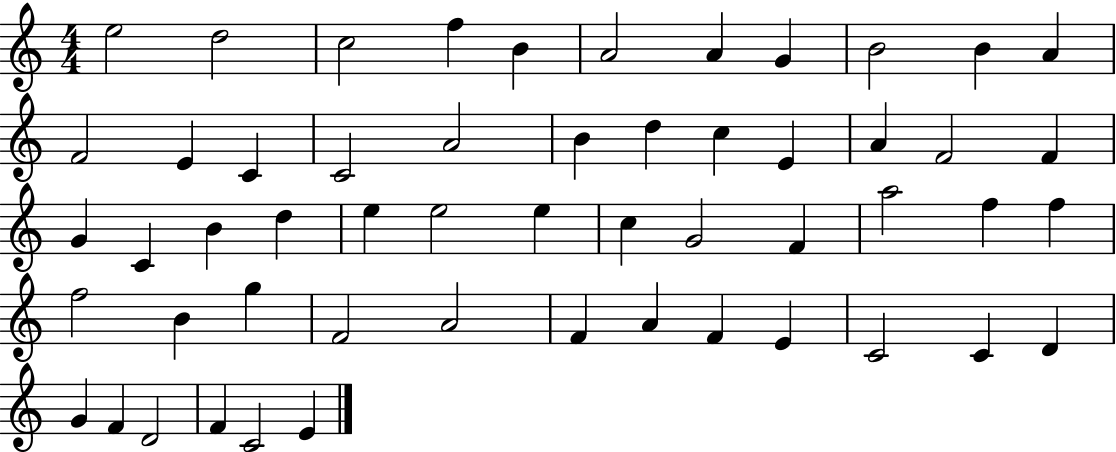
{
  \clef treble
  \numericTimeSignature
  \time 4/4
  \key c \major
  e''2 d''2 | c''2 f''4 b'4 | a'2 a'4 g'4 | b'2 b'4 a'4 | \break f'2 e'4 c'4 | c'2 a'2 | b'4 d''4 c''4 e'4 | a'4 f'2 f'4 | \break g'4 c'4 b'4 d''4 | e''4 e''2 e''4 | c''4 g'2 f'4 | a''2 f''4 f''4 | \break f''2 b'4 g''4 | f'2 a'2 | f'4 a'4 f'4 e'4 | c'2 c'4 d'4 | \break g'4 f'4 d'2 | f'4 c'2 e'4 | \bar "|."
}